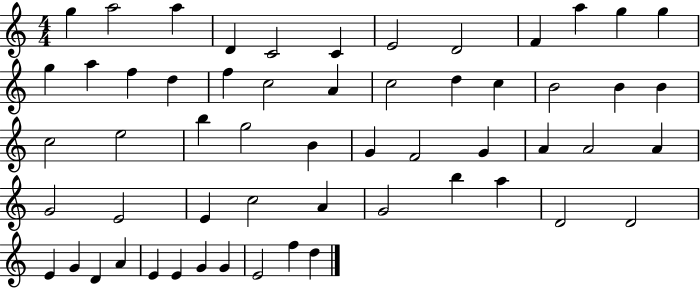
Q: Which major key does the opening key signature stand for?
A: C major